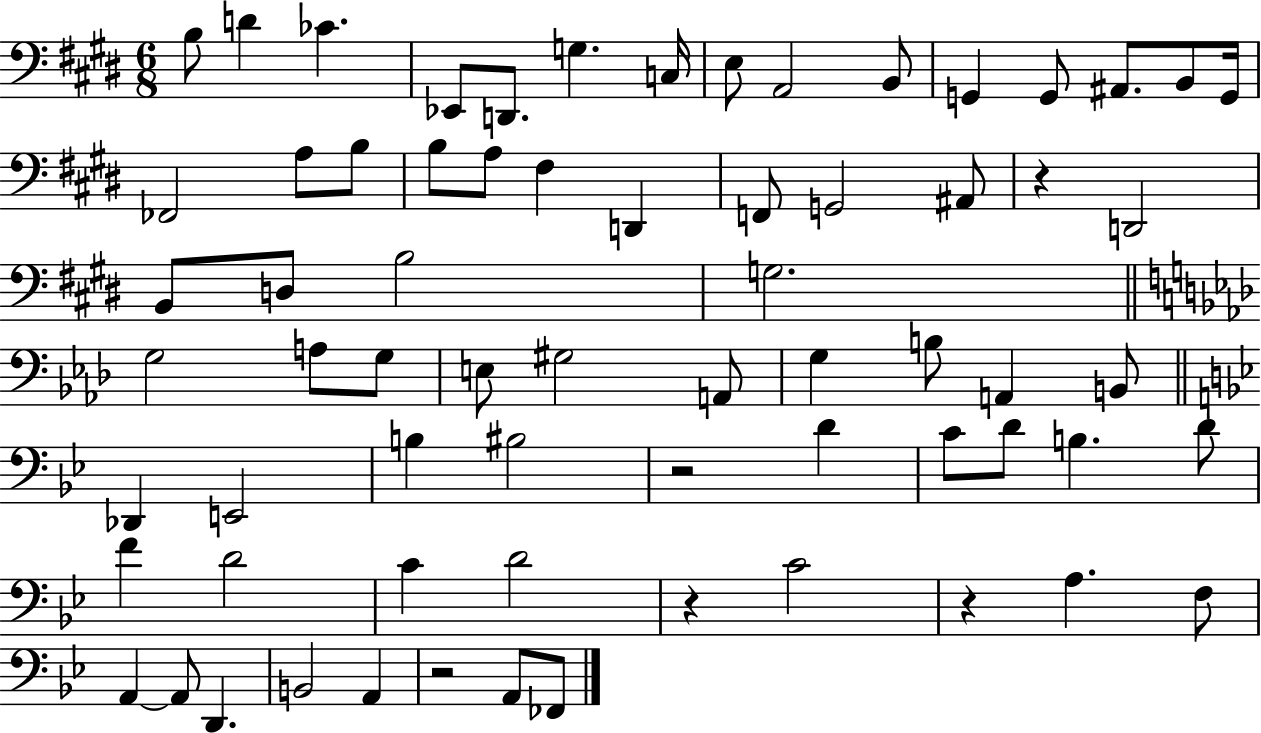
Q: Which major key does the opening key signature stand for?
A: E major